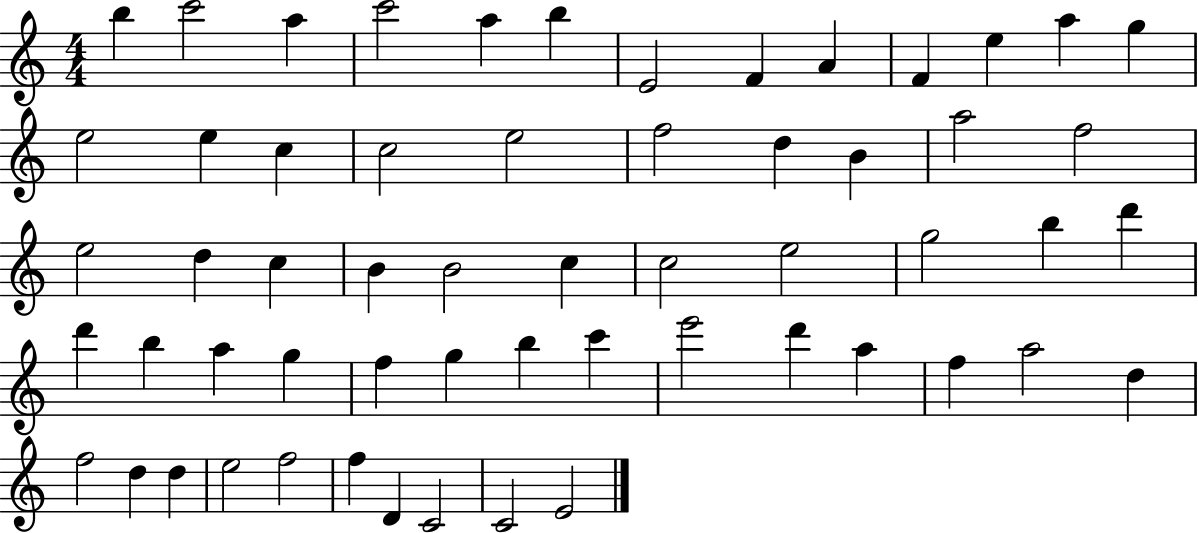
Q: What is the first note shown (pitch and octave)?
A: B5